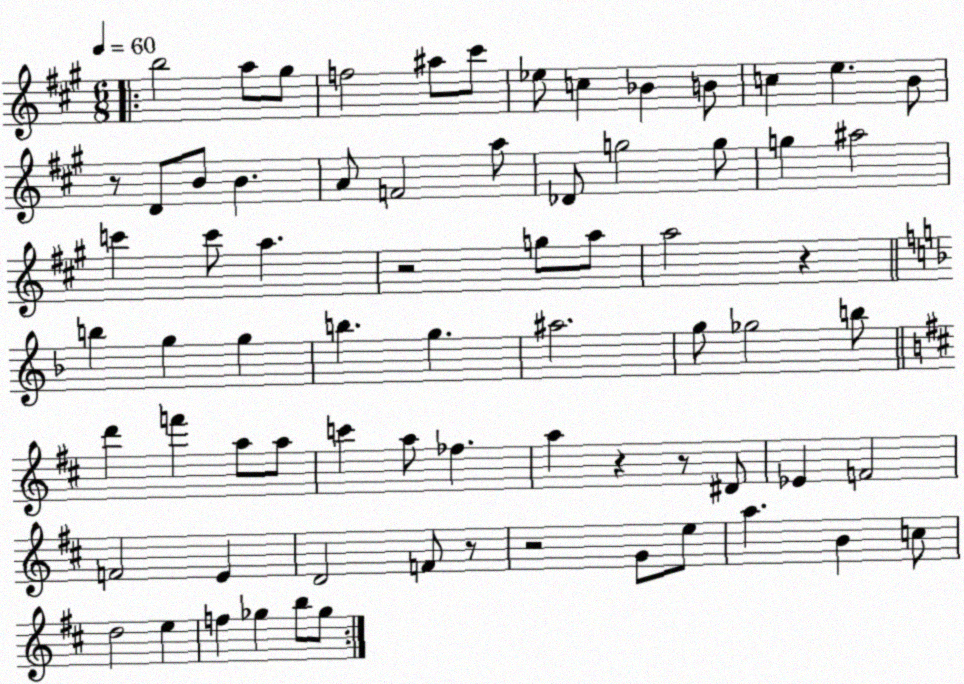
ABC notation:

X:1
T:
M:6/8
L:1/8
Q:1/4=60
K:A
|: b4 a g | =f4 ^a c' | _e =c2 _B2 =B | =c2 e3 B |
z D B B3 | A =F4 a | _D =g4 =g | =g2 ^a4 |
=c'2 =c' a3 | z4 =g a | a4 z2 ||
K:F
=b2 g2 g2 | =b3 g3 | ^a6 | g _g4 =b ||
K:D
d'2 =f'2 a a | =c'2 a _f3 | a2 z2 z ^D | _E2 =F4 |
=F4 E2 | D4 =F z | z4 G e | a3 B2 =c |
d4 e2 | =f2 _g2 b _g :|